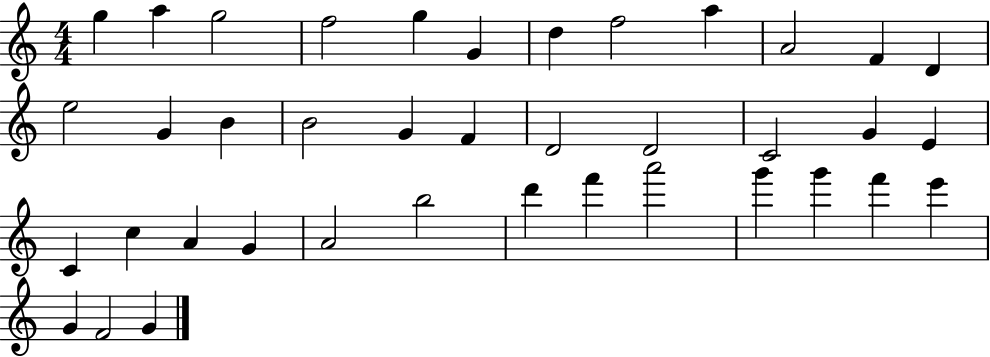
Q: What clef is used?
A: treble